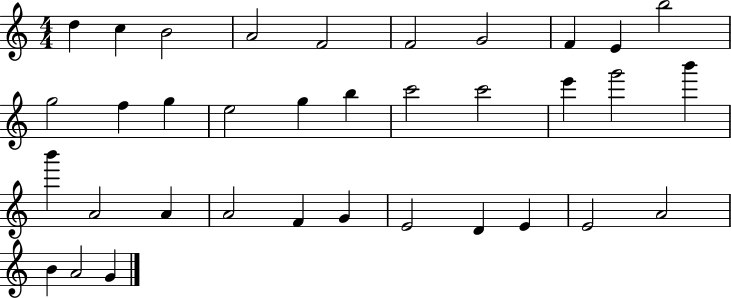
{
  \clef treble
  \numericTimeSignature
  \time 4/4
  \key c \major
  d''4 c''4 b'2 | a'2 f'2 | f'2 g'2 | f'4 e'4 b''2 | \break g''2 f''4 g''4 | e''2 g''4 b''4 | c'''2 c'''2 | e'''4 g'''2 b'''4 | \break b'''4 a'2 a'4 | a'2 f'4 g'4 | e'2 d'4 e'4 | e'2 a'2 | \break b'4 a'2 g'4 | \bar "|."
}